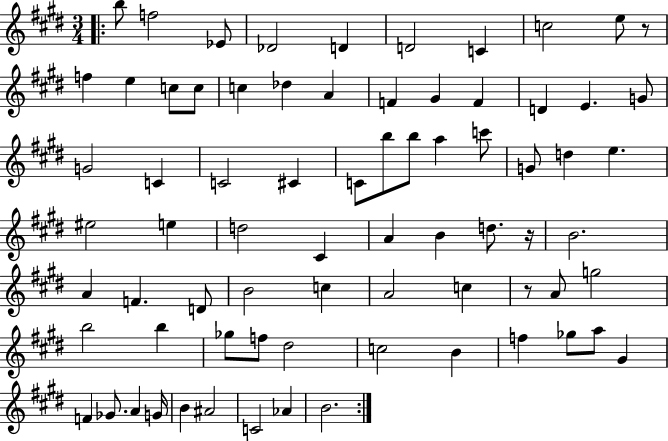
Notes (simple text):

B5/e F5/h Eb4/e Db4/h D4/q D4/h C4/q C5/h E5/e R/e F5/q E5/q C5/e C5/e C5/q Db5/q A4/q F4/q G#4/q F4/q D4/q E4/q. G4/e G4/h C4/q C4/h C#4/q C4/e B5/e B5/e A5/q C6/e G4/e D5/q E5/q. E#5/h E5/q D5/h C#4/q A4/q B4/q D5/e. R/s B4/h. A4/q F4/q. D4/e B4/h C5/q A4/h C5/q R/e A4/e G5/h B5/h B5/q Gb5/e F5/e D#5/h C5/h B4/q F5/q Gb5/e A5/e G#4/q F4/q Gb4/e. A4/q G4/s B4/q A#4/h C4/h Ab4/q B4/h.